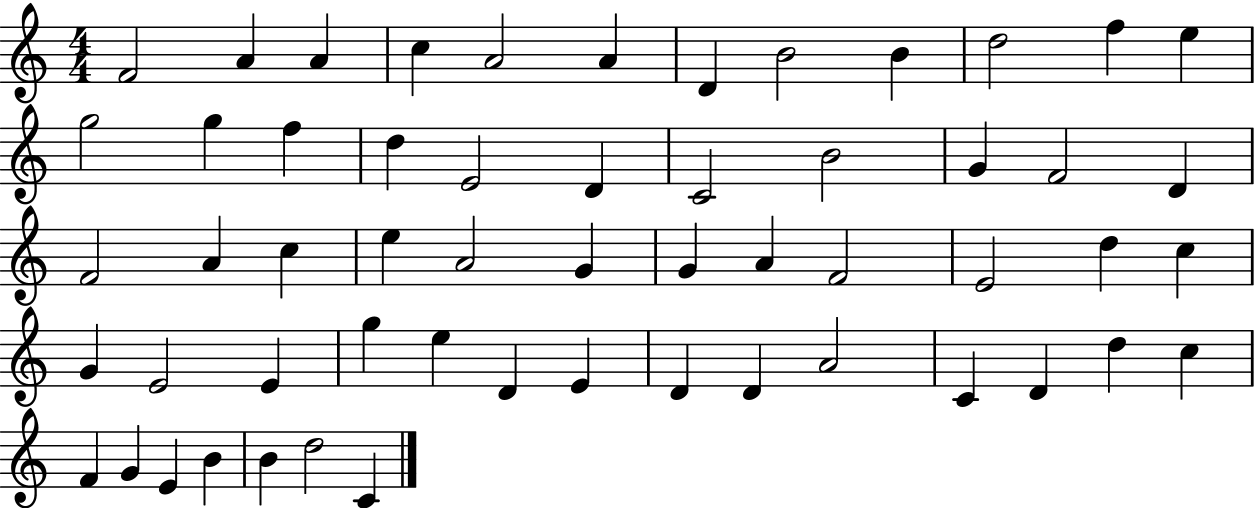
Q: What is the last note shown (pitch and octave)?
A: C4